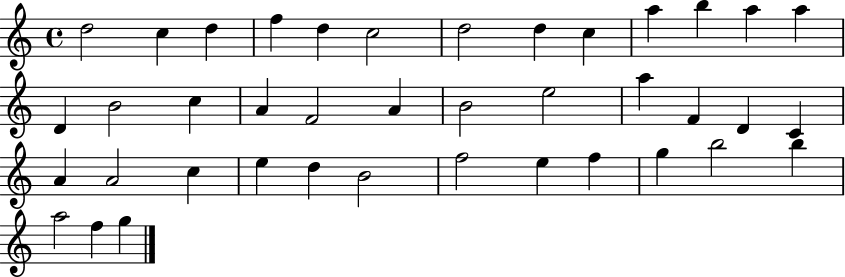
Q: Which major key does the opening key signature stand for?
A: C major